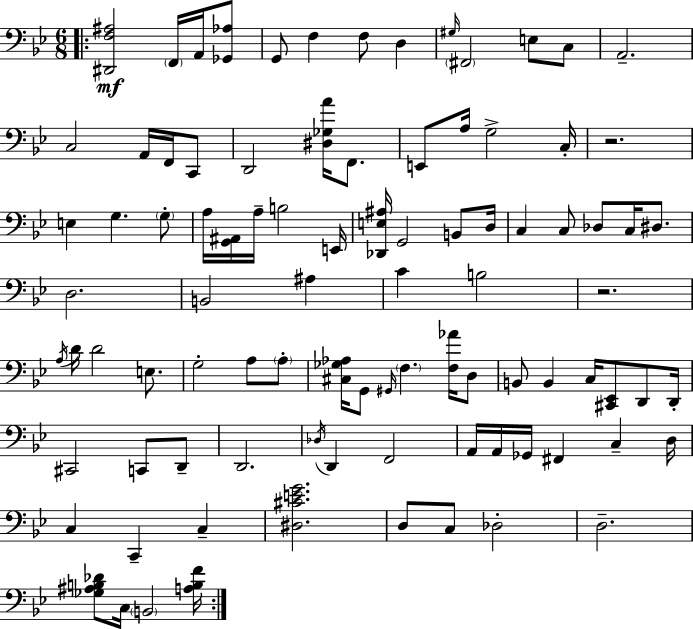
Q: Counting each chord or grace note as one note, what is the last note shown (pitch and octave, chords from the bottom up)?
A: [A3,B3,F4]